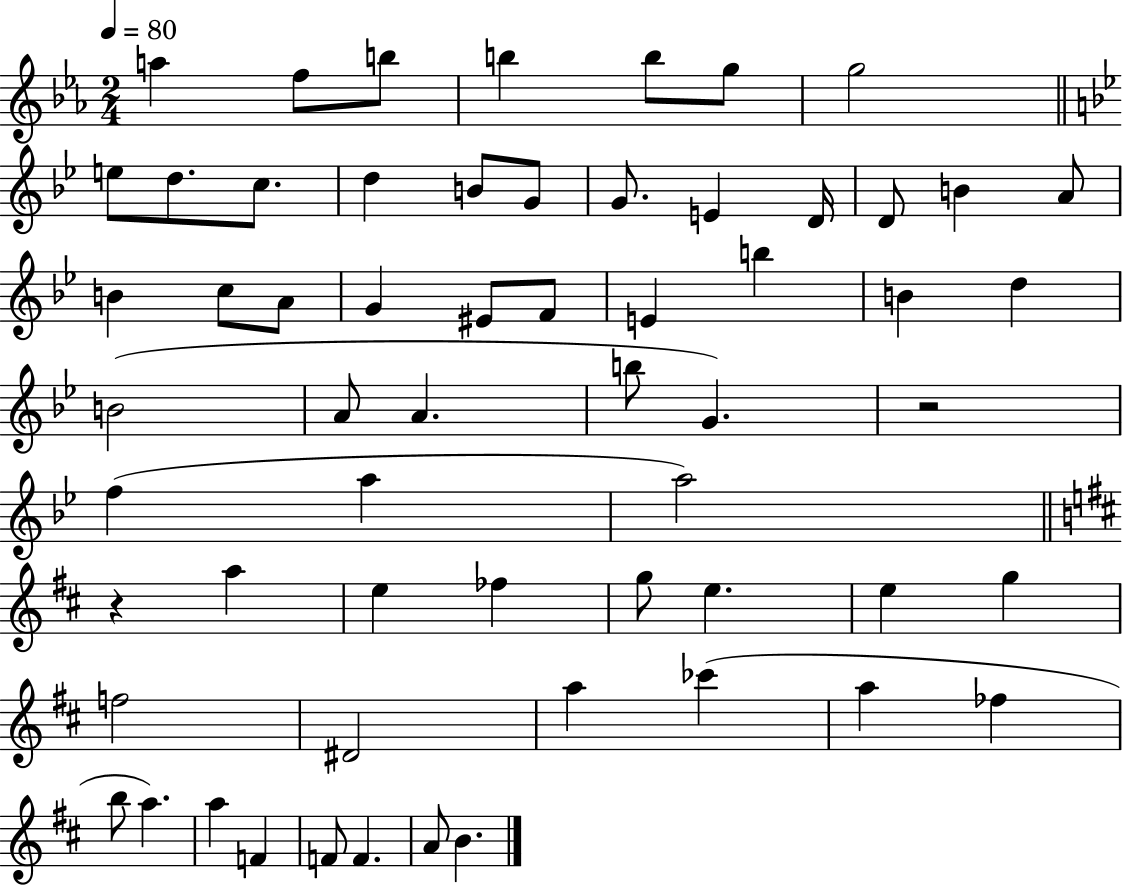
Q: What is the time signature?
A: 2/4